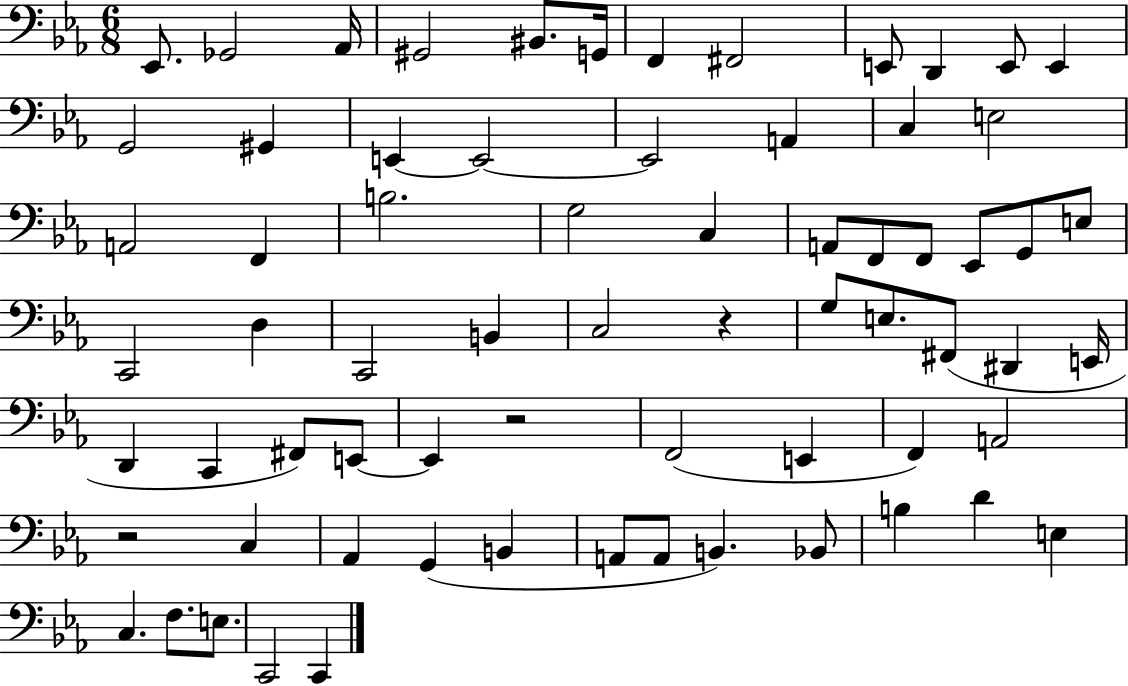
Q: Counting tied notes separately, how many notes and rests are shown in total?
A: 69